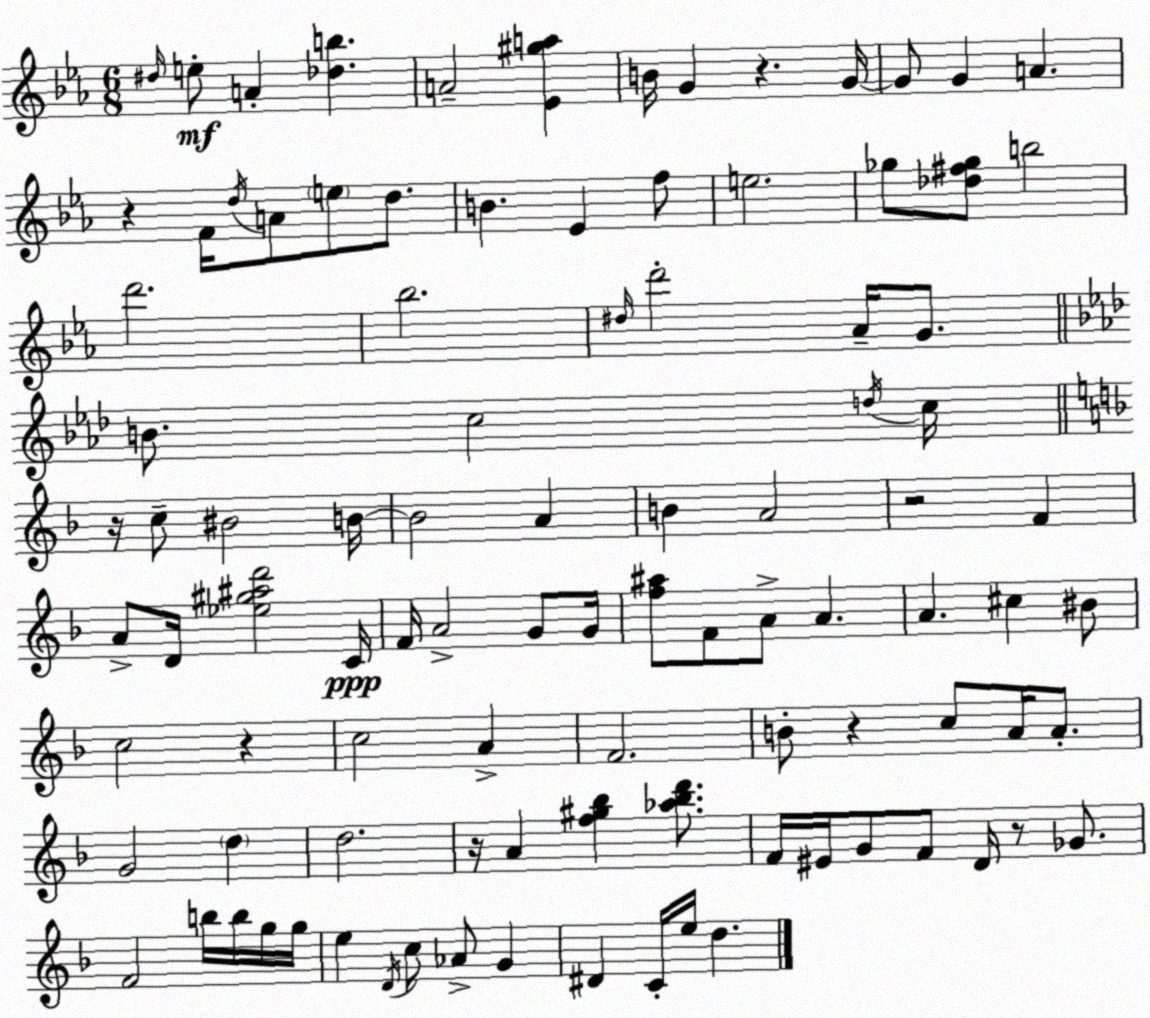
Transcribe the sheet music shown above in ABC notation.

X:1
T:
M:6/8
L:1/8
K:Cm
{^d/2} !mf!.=e .=A2 [_d=b]3 | !tenuto!=A4 [E^g=a]2 | =B/2 G2 z3 G/2- | G G2 =A3 |
z2 F/2 {/d/2} =A =e d3/2 | =B3 E2 f | =e6 | _g [_d^f_g] =b4 |
d'6 | b6 | {^d/2} .=d'4 !tenuto!A/2 G3/2 ||
K:Fm
=B3/2 c4 {/=d/2} c/2 ||
K:F
z/2 !tenuto!c ^B4 =B/2- | =B4 A2 | =B2 A4 | z4 F2 |
!accent!A D/2 [_e^g^ad']4 !ppp!C/2 | F/2 !accent!A4 G G/2 | [f^a] F !accent!=A =A3 | A3 ^c2 ^B |
c4 z2 | c4 !accent!A2 | F6 | .=B z2 c A/2 .A3/2 |
G4 d2 | d6 | z/2 A2 [f^gb]2 [_abd']3/2 | F/2 ^E/2 G F D/2 z _G3/2 |
F4 =b/2 =b/2 g/2 g/2 | e2 {/D/2} c !accent!_A G2 | ^D2 .C/2 e/2 =d3 |]